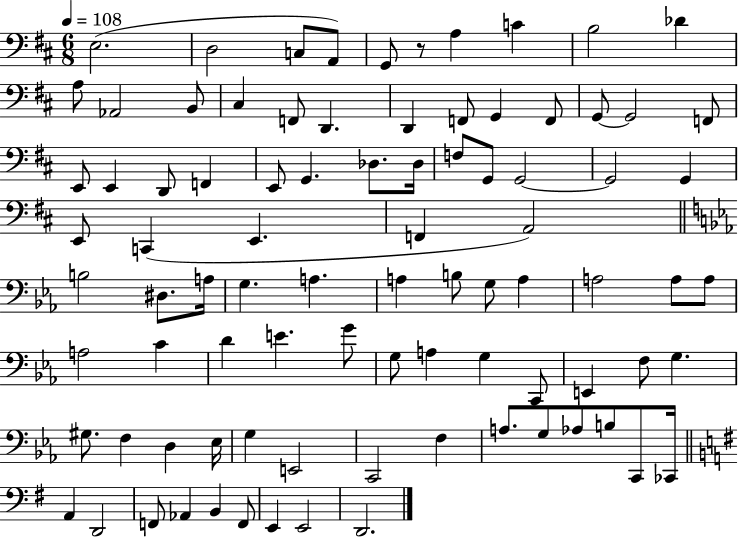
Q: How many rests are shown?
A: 1